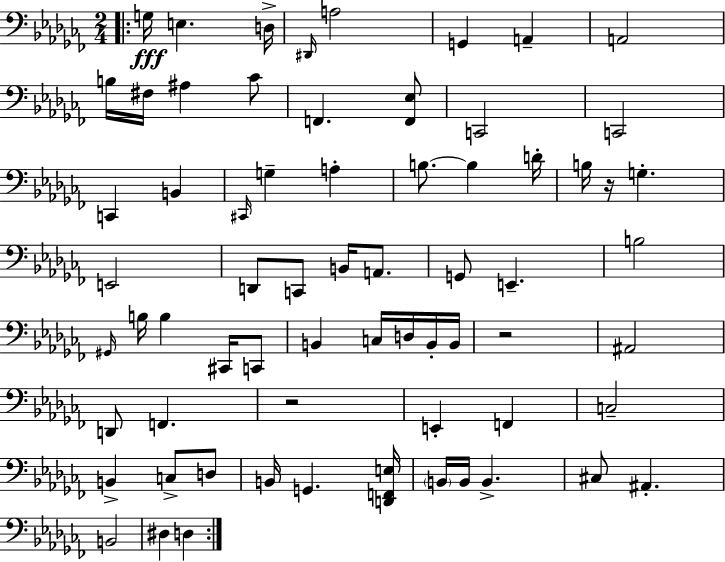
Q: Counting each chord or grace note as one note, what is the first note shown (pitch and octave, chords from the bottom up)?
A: G3